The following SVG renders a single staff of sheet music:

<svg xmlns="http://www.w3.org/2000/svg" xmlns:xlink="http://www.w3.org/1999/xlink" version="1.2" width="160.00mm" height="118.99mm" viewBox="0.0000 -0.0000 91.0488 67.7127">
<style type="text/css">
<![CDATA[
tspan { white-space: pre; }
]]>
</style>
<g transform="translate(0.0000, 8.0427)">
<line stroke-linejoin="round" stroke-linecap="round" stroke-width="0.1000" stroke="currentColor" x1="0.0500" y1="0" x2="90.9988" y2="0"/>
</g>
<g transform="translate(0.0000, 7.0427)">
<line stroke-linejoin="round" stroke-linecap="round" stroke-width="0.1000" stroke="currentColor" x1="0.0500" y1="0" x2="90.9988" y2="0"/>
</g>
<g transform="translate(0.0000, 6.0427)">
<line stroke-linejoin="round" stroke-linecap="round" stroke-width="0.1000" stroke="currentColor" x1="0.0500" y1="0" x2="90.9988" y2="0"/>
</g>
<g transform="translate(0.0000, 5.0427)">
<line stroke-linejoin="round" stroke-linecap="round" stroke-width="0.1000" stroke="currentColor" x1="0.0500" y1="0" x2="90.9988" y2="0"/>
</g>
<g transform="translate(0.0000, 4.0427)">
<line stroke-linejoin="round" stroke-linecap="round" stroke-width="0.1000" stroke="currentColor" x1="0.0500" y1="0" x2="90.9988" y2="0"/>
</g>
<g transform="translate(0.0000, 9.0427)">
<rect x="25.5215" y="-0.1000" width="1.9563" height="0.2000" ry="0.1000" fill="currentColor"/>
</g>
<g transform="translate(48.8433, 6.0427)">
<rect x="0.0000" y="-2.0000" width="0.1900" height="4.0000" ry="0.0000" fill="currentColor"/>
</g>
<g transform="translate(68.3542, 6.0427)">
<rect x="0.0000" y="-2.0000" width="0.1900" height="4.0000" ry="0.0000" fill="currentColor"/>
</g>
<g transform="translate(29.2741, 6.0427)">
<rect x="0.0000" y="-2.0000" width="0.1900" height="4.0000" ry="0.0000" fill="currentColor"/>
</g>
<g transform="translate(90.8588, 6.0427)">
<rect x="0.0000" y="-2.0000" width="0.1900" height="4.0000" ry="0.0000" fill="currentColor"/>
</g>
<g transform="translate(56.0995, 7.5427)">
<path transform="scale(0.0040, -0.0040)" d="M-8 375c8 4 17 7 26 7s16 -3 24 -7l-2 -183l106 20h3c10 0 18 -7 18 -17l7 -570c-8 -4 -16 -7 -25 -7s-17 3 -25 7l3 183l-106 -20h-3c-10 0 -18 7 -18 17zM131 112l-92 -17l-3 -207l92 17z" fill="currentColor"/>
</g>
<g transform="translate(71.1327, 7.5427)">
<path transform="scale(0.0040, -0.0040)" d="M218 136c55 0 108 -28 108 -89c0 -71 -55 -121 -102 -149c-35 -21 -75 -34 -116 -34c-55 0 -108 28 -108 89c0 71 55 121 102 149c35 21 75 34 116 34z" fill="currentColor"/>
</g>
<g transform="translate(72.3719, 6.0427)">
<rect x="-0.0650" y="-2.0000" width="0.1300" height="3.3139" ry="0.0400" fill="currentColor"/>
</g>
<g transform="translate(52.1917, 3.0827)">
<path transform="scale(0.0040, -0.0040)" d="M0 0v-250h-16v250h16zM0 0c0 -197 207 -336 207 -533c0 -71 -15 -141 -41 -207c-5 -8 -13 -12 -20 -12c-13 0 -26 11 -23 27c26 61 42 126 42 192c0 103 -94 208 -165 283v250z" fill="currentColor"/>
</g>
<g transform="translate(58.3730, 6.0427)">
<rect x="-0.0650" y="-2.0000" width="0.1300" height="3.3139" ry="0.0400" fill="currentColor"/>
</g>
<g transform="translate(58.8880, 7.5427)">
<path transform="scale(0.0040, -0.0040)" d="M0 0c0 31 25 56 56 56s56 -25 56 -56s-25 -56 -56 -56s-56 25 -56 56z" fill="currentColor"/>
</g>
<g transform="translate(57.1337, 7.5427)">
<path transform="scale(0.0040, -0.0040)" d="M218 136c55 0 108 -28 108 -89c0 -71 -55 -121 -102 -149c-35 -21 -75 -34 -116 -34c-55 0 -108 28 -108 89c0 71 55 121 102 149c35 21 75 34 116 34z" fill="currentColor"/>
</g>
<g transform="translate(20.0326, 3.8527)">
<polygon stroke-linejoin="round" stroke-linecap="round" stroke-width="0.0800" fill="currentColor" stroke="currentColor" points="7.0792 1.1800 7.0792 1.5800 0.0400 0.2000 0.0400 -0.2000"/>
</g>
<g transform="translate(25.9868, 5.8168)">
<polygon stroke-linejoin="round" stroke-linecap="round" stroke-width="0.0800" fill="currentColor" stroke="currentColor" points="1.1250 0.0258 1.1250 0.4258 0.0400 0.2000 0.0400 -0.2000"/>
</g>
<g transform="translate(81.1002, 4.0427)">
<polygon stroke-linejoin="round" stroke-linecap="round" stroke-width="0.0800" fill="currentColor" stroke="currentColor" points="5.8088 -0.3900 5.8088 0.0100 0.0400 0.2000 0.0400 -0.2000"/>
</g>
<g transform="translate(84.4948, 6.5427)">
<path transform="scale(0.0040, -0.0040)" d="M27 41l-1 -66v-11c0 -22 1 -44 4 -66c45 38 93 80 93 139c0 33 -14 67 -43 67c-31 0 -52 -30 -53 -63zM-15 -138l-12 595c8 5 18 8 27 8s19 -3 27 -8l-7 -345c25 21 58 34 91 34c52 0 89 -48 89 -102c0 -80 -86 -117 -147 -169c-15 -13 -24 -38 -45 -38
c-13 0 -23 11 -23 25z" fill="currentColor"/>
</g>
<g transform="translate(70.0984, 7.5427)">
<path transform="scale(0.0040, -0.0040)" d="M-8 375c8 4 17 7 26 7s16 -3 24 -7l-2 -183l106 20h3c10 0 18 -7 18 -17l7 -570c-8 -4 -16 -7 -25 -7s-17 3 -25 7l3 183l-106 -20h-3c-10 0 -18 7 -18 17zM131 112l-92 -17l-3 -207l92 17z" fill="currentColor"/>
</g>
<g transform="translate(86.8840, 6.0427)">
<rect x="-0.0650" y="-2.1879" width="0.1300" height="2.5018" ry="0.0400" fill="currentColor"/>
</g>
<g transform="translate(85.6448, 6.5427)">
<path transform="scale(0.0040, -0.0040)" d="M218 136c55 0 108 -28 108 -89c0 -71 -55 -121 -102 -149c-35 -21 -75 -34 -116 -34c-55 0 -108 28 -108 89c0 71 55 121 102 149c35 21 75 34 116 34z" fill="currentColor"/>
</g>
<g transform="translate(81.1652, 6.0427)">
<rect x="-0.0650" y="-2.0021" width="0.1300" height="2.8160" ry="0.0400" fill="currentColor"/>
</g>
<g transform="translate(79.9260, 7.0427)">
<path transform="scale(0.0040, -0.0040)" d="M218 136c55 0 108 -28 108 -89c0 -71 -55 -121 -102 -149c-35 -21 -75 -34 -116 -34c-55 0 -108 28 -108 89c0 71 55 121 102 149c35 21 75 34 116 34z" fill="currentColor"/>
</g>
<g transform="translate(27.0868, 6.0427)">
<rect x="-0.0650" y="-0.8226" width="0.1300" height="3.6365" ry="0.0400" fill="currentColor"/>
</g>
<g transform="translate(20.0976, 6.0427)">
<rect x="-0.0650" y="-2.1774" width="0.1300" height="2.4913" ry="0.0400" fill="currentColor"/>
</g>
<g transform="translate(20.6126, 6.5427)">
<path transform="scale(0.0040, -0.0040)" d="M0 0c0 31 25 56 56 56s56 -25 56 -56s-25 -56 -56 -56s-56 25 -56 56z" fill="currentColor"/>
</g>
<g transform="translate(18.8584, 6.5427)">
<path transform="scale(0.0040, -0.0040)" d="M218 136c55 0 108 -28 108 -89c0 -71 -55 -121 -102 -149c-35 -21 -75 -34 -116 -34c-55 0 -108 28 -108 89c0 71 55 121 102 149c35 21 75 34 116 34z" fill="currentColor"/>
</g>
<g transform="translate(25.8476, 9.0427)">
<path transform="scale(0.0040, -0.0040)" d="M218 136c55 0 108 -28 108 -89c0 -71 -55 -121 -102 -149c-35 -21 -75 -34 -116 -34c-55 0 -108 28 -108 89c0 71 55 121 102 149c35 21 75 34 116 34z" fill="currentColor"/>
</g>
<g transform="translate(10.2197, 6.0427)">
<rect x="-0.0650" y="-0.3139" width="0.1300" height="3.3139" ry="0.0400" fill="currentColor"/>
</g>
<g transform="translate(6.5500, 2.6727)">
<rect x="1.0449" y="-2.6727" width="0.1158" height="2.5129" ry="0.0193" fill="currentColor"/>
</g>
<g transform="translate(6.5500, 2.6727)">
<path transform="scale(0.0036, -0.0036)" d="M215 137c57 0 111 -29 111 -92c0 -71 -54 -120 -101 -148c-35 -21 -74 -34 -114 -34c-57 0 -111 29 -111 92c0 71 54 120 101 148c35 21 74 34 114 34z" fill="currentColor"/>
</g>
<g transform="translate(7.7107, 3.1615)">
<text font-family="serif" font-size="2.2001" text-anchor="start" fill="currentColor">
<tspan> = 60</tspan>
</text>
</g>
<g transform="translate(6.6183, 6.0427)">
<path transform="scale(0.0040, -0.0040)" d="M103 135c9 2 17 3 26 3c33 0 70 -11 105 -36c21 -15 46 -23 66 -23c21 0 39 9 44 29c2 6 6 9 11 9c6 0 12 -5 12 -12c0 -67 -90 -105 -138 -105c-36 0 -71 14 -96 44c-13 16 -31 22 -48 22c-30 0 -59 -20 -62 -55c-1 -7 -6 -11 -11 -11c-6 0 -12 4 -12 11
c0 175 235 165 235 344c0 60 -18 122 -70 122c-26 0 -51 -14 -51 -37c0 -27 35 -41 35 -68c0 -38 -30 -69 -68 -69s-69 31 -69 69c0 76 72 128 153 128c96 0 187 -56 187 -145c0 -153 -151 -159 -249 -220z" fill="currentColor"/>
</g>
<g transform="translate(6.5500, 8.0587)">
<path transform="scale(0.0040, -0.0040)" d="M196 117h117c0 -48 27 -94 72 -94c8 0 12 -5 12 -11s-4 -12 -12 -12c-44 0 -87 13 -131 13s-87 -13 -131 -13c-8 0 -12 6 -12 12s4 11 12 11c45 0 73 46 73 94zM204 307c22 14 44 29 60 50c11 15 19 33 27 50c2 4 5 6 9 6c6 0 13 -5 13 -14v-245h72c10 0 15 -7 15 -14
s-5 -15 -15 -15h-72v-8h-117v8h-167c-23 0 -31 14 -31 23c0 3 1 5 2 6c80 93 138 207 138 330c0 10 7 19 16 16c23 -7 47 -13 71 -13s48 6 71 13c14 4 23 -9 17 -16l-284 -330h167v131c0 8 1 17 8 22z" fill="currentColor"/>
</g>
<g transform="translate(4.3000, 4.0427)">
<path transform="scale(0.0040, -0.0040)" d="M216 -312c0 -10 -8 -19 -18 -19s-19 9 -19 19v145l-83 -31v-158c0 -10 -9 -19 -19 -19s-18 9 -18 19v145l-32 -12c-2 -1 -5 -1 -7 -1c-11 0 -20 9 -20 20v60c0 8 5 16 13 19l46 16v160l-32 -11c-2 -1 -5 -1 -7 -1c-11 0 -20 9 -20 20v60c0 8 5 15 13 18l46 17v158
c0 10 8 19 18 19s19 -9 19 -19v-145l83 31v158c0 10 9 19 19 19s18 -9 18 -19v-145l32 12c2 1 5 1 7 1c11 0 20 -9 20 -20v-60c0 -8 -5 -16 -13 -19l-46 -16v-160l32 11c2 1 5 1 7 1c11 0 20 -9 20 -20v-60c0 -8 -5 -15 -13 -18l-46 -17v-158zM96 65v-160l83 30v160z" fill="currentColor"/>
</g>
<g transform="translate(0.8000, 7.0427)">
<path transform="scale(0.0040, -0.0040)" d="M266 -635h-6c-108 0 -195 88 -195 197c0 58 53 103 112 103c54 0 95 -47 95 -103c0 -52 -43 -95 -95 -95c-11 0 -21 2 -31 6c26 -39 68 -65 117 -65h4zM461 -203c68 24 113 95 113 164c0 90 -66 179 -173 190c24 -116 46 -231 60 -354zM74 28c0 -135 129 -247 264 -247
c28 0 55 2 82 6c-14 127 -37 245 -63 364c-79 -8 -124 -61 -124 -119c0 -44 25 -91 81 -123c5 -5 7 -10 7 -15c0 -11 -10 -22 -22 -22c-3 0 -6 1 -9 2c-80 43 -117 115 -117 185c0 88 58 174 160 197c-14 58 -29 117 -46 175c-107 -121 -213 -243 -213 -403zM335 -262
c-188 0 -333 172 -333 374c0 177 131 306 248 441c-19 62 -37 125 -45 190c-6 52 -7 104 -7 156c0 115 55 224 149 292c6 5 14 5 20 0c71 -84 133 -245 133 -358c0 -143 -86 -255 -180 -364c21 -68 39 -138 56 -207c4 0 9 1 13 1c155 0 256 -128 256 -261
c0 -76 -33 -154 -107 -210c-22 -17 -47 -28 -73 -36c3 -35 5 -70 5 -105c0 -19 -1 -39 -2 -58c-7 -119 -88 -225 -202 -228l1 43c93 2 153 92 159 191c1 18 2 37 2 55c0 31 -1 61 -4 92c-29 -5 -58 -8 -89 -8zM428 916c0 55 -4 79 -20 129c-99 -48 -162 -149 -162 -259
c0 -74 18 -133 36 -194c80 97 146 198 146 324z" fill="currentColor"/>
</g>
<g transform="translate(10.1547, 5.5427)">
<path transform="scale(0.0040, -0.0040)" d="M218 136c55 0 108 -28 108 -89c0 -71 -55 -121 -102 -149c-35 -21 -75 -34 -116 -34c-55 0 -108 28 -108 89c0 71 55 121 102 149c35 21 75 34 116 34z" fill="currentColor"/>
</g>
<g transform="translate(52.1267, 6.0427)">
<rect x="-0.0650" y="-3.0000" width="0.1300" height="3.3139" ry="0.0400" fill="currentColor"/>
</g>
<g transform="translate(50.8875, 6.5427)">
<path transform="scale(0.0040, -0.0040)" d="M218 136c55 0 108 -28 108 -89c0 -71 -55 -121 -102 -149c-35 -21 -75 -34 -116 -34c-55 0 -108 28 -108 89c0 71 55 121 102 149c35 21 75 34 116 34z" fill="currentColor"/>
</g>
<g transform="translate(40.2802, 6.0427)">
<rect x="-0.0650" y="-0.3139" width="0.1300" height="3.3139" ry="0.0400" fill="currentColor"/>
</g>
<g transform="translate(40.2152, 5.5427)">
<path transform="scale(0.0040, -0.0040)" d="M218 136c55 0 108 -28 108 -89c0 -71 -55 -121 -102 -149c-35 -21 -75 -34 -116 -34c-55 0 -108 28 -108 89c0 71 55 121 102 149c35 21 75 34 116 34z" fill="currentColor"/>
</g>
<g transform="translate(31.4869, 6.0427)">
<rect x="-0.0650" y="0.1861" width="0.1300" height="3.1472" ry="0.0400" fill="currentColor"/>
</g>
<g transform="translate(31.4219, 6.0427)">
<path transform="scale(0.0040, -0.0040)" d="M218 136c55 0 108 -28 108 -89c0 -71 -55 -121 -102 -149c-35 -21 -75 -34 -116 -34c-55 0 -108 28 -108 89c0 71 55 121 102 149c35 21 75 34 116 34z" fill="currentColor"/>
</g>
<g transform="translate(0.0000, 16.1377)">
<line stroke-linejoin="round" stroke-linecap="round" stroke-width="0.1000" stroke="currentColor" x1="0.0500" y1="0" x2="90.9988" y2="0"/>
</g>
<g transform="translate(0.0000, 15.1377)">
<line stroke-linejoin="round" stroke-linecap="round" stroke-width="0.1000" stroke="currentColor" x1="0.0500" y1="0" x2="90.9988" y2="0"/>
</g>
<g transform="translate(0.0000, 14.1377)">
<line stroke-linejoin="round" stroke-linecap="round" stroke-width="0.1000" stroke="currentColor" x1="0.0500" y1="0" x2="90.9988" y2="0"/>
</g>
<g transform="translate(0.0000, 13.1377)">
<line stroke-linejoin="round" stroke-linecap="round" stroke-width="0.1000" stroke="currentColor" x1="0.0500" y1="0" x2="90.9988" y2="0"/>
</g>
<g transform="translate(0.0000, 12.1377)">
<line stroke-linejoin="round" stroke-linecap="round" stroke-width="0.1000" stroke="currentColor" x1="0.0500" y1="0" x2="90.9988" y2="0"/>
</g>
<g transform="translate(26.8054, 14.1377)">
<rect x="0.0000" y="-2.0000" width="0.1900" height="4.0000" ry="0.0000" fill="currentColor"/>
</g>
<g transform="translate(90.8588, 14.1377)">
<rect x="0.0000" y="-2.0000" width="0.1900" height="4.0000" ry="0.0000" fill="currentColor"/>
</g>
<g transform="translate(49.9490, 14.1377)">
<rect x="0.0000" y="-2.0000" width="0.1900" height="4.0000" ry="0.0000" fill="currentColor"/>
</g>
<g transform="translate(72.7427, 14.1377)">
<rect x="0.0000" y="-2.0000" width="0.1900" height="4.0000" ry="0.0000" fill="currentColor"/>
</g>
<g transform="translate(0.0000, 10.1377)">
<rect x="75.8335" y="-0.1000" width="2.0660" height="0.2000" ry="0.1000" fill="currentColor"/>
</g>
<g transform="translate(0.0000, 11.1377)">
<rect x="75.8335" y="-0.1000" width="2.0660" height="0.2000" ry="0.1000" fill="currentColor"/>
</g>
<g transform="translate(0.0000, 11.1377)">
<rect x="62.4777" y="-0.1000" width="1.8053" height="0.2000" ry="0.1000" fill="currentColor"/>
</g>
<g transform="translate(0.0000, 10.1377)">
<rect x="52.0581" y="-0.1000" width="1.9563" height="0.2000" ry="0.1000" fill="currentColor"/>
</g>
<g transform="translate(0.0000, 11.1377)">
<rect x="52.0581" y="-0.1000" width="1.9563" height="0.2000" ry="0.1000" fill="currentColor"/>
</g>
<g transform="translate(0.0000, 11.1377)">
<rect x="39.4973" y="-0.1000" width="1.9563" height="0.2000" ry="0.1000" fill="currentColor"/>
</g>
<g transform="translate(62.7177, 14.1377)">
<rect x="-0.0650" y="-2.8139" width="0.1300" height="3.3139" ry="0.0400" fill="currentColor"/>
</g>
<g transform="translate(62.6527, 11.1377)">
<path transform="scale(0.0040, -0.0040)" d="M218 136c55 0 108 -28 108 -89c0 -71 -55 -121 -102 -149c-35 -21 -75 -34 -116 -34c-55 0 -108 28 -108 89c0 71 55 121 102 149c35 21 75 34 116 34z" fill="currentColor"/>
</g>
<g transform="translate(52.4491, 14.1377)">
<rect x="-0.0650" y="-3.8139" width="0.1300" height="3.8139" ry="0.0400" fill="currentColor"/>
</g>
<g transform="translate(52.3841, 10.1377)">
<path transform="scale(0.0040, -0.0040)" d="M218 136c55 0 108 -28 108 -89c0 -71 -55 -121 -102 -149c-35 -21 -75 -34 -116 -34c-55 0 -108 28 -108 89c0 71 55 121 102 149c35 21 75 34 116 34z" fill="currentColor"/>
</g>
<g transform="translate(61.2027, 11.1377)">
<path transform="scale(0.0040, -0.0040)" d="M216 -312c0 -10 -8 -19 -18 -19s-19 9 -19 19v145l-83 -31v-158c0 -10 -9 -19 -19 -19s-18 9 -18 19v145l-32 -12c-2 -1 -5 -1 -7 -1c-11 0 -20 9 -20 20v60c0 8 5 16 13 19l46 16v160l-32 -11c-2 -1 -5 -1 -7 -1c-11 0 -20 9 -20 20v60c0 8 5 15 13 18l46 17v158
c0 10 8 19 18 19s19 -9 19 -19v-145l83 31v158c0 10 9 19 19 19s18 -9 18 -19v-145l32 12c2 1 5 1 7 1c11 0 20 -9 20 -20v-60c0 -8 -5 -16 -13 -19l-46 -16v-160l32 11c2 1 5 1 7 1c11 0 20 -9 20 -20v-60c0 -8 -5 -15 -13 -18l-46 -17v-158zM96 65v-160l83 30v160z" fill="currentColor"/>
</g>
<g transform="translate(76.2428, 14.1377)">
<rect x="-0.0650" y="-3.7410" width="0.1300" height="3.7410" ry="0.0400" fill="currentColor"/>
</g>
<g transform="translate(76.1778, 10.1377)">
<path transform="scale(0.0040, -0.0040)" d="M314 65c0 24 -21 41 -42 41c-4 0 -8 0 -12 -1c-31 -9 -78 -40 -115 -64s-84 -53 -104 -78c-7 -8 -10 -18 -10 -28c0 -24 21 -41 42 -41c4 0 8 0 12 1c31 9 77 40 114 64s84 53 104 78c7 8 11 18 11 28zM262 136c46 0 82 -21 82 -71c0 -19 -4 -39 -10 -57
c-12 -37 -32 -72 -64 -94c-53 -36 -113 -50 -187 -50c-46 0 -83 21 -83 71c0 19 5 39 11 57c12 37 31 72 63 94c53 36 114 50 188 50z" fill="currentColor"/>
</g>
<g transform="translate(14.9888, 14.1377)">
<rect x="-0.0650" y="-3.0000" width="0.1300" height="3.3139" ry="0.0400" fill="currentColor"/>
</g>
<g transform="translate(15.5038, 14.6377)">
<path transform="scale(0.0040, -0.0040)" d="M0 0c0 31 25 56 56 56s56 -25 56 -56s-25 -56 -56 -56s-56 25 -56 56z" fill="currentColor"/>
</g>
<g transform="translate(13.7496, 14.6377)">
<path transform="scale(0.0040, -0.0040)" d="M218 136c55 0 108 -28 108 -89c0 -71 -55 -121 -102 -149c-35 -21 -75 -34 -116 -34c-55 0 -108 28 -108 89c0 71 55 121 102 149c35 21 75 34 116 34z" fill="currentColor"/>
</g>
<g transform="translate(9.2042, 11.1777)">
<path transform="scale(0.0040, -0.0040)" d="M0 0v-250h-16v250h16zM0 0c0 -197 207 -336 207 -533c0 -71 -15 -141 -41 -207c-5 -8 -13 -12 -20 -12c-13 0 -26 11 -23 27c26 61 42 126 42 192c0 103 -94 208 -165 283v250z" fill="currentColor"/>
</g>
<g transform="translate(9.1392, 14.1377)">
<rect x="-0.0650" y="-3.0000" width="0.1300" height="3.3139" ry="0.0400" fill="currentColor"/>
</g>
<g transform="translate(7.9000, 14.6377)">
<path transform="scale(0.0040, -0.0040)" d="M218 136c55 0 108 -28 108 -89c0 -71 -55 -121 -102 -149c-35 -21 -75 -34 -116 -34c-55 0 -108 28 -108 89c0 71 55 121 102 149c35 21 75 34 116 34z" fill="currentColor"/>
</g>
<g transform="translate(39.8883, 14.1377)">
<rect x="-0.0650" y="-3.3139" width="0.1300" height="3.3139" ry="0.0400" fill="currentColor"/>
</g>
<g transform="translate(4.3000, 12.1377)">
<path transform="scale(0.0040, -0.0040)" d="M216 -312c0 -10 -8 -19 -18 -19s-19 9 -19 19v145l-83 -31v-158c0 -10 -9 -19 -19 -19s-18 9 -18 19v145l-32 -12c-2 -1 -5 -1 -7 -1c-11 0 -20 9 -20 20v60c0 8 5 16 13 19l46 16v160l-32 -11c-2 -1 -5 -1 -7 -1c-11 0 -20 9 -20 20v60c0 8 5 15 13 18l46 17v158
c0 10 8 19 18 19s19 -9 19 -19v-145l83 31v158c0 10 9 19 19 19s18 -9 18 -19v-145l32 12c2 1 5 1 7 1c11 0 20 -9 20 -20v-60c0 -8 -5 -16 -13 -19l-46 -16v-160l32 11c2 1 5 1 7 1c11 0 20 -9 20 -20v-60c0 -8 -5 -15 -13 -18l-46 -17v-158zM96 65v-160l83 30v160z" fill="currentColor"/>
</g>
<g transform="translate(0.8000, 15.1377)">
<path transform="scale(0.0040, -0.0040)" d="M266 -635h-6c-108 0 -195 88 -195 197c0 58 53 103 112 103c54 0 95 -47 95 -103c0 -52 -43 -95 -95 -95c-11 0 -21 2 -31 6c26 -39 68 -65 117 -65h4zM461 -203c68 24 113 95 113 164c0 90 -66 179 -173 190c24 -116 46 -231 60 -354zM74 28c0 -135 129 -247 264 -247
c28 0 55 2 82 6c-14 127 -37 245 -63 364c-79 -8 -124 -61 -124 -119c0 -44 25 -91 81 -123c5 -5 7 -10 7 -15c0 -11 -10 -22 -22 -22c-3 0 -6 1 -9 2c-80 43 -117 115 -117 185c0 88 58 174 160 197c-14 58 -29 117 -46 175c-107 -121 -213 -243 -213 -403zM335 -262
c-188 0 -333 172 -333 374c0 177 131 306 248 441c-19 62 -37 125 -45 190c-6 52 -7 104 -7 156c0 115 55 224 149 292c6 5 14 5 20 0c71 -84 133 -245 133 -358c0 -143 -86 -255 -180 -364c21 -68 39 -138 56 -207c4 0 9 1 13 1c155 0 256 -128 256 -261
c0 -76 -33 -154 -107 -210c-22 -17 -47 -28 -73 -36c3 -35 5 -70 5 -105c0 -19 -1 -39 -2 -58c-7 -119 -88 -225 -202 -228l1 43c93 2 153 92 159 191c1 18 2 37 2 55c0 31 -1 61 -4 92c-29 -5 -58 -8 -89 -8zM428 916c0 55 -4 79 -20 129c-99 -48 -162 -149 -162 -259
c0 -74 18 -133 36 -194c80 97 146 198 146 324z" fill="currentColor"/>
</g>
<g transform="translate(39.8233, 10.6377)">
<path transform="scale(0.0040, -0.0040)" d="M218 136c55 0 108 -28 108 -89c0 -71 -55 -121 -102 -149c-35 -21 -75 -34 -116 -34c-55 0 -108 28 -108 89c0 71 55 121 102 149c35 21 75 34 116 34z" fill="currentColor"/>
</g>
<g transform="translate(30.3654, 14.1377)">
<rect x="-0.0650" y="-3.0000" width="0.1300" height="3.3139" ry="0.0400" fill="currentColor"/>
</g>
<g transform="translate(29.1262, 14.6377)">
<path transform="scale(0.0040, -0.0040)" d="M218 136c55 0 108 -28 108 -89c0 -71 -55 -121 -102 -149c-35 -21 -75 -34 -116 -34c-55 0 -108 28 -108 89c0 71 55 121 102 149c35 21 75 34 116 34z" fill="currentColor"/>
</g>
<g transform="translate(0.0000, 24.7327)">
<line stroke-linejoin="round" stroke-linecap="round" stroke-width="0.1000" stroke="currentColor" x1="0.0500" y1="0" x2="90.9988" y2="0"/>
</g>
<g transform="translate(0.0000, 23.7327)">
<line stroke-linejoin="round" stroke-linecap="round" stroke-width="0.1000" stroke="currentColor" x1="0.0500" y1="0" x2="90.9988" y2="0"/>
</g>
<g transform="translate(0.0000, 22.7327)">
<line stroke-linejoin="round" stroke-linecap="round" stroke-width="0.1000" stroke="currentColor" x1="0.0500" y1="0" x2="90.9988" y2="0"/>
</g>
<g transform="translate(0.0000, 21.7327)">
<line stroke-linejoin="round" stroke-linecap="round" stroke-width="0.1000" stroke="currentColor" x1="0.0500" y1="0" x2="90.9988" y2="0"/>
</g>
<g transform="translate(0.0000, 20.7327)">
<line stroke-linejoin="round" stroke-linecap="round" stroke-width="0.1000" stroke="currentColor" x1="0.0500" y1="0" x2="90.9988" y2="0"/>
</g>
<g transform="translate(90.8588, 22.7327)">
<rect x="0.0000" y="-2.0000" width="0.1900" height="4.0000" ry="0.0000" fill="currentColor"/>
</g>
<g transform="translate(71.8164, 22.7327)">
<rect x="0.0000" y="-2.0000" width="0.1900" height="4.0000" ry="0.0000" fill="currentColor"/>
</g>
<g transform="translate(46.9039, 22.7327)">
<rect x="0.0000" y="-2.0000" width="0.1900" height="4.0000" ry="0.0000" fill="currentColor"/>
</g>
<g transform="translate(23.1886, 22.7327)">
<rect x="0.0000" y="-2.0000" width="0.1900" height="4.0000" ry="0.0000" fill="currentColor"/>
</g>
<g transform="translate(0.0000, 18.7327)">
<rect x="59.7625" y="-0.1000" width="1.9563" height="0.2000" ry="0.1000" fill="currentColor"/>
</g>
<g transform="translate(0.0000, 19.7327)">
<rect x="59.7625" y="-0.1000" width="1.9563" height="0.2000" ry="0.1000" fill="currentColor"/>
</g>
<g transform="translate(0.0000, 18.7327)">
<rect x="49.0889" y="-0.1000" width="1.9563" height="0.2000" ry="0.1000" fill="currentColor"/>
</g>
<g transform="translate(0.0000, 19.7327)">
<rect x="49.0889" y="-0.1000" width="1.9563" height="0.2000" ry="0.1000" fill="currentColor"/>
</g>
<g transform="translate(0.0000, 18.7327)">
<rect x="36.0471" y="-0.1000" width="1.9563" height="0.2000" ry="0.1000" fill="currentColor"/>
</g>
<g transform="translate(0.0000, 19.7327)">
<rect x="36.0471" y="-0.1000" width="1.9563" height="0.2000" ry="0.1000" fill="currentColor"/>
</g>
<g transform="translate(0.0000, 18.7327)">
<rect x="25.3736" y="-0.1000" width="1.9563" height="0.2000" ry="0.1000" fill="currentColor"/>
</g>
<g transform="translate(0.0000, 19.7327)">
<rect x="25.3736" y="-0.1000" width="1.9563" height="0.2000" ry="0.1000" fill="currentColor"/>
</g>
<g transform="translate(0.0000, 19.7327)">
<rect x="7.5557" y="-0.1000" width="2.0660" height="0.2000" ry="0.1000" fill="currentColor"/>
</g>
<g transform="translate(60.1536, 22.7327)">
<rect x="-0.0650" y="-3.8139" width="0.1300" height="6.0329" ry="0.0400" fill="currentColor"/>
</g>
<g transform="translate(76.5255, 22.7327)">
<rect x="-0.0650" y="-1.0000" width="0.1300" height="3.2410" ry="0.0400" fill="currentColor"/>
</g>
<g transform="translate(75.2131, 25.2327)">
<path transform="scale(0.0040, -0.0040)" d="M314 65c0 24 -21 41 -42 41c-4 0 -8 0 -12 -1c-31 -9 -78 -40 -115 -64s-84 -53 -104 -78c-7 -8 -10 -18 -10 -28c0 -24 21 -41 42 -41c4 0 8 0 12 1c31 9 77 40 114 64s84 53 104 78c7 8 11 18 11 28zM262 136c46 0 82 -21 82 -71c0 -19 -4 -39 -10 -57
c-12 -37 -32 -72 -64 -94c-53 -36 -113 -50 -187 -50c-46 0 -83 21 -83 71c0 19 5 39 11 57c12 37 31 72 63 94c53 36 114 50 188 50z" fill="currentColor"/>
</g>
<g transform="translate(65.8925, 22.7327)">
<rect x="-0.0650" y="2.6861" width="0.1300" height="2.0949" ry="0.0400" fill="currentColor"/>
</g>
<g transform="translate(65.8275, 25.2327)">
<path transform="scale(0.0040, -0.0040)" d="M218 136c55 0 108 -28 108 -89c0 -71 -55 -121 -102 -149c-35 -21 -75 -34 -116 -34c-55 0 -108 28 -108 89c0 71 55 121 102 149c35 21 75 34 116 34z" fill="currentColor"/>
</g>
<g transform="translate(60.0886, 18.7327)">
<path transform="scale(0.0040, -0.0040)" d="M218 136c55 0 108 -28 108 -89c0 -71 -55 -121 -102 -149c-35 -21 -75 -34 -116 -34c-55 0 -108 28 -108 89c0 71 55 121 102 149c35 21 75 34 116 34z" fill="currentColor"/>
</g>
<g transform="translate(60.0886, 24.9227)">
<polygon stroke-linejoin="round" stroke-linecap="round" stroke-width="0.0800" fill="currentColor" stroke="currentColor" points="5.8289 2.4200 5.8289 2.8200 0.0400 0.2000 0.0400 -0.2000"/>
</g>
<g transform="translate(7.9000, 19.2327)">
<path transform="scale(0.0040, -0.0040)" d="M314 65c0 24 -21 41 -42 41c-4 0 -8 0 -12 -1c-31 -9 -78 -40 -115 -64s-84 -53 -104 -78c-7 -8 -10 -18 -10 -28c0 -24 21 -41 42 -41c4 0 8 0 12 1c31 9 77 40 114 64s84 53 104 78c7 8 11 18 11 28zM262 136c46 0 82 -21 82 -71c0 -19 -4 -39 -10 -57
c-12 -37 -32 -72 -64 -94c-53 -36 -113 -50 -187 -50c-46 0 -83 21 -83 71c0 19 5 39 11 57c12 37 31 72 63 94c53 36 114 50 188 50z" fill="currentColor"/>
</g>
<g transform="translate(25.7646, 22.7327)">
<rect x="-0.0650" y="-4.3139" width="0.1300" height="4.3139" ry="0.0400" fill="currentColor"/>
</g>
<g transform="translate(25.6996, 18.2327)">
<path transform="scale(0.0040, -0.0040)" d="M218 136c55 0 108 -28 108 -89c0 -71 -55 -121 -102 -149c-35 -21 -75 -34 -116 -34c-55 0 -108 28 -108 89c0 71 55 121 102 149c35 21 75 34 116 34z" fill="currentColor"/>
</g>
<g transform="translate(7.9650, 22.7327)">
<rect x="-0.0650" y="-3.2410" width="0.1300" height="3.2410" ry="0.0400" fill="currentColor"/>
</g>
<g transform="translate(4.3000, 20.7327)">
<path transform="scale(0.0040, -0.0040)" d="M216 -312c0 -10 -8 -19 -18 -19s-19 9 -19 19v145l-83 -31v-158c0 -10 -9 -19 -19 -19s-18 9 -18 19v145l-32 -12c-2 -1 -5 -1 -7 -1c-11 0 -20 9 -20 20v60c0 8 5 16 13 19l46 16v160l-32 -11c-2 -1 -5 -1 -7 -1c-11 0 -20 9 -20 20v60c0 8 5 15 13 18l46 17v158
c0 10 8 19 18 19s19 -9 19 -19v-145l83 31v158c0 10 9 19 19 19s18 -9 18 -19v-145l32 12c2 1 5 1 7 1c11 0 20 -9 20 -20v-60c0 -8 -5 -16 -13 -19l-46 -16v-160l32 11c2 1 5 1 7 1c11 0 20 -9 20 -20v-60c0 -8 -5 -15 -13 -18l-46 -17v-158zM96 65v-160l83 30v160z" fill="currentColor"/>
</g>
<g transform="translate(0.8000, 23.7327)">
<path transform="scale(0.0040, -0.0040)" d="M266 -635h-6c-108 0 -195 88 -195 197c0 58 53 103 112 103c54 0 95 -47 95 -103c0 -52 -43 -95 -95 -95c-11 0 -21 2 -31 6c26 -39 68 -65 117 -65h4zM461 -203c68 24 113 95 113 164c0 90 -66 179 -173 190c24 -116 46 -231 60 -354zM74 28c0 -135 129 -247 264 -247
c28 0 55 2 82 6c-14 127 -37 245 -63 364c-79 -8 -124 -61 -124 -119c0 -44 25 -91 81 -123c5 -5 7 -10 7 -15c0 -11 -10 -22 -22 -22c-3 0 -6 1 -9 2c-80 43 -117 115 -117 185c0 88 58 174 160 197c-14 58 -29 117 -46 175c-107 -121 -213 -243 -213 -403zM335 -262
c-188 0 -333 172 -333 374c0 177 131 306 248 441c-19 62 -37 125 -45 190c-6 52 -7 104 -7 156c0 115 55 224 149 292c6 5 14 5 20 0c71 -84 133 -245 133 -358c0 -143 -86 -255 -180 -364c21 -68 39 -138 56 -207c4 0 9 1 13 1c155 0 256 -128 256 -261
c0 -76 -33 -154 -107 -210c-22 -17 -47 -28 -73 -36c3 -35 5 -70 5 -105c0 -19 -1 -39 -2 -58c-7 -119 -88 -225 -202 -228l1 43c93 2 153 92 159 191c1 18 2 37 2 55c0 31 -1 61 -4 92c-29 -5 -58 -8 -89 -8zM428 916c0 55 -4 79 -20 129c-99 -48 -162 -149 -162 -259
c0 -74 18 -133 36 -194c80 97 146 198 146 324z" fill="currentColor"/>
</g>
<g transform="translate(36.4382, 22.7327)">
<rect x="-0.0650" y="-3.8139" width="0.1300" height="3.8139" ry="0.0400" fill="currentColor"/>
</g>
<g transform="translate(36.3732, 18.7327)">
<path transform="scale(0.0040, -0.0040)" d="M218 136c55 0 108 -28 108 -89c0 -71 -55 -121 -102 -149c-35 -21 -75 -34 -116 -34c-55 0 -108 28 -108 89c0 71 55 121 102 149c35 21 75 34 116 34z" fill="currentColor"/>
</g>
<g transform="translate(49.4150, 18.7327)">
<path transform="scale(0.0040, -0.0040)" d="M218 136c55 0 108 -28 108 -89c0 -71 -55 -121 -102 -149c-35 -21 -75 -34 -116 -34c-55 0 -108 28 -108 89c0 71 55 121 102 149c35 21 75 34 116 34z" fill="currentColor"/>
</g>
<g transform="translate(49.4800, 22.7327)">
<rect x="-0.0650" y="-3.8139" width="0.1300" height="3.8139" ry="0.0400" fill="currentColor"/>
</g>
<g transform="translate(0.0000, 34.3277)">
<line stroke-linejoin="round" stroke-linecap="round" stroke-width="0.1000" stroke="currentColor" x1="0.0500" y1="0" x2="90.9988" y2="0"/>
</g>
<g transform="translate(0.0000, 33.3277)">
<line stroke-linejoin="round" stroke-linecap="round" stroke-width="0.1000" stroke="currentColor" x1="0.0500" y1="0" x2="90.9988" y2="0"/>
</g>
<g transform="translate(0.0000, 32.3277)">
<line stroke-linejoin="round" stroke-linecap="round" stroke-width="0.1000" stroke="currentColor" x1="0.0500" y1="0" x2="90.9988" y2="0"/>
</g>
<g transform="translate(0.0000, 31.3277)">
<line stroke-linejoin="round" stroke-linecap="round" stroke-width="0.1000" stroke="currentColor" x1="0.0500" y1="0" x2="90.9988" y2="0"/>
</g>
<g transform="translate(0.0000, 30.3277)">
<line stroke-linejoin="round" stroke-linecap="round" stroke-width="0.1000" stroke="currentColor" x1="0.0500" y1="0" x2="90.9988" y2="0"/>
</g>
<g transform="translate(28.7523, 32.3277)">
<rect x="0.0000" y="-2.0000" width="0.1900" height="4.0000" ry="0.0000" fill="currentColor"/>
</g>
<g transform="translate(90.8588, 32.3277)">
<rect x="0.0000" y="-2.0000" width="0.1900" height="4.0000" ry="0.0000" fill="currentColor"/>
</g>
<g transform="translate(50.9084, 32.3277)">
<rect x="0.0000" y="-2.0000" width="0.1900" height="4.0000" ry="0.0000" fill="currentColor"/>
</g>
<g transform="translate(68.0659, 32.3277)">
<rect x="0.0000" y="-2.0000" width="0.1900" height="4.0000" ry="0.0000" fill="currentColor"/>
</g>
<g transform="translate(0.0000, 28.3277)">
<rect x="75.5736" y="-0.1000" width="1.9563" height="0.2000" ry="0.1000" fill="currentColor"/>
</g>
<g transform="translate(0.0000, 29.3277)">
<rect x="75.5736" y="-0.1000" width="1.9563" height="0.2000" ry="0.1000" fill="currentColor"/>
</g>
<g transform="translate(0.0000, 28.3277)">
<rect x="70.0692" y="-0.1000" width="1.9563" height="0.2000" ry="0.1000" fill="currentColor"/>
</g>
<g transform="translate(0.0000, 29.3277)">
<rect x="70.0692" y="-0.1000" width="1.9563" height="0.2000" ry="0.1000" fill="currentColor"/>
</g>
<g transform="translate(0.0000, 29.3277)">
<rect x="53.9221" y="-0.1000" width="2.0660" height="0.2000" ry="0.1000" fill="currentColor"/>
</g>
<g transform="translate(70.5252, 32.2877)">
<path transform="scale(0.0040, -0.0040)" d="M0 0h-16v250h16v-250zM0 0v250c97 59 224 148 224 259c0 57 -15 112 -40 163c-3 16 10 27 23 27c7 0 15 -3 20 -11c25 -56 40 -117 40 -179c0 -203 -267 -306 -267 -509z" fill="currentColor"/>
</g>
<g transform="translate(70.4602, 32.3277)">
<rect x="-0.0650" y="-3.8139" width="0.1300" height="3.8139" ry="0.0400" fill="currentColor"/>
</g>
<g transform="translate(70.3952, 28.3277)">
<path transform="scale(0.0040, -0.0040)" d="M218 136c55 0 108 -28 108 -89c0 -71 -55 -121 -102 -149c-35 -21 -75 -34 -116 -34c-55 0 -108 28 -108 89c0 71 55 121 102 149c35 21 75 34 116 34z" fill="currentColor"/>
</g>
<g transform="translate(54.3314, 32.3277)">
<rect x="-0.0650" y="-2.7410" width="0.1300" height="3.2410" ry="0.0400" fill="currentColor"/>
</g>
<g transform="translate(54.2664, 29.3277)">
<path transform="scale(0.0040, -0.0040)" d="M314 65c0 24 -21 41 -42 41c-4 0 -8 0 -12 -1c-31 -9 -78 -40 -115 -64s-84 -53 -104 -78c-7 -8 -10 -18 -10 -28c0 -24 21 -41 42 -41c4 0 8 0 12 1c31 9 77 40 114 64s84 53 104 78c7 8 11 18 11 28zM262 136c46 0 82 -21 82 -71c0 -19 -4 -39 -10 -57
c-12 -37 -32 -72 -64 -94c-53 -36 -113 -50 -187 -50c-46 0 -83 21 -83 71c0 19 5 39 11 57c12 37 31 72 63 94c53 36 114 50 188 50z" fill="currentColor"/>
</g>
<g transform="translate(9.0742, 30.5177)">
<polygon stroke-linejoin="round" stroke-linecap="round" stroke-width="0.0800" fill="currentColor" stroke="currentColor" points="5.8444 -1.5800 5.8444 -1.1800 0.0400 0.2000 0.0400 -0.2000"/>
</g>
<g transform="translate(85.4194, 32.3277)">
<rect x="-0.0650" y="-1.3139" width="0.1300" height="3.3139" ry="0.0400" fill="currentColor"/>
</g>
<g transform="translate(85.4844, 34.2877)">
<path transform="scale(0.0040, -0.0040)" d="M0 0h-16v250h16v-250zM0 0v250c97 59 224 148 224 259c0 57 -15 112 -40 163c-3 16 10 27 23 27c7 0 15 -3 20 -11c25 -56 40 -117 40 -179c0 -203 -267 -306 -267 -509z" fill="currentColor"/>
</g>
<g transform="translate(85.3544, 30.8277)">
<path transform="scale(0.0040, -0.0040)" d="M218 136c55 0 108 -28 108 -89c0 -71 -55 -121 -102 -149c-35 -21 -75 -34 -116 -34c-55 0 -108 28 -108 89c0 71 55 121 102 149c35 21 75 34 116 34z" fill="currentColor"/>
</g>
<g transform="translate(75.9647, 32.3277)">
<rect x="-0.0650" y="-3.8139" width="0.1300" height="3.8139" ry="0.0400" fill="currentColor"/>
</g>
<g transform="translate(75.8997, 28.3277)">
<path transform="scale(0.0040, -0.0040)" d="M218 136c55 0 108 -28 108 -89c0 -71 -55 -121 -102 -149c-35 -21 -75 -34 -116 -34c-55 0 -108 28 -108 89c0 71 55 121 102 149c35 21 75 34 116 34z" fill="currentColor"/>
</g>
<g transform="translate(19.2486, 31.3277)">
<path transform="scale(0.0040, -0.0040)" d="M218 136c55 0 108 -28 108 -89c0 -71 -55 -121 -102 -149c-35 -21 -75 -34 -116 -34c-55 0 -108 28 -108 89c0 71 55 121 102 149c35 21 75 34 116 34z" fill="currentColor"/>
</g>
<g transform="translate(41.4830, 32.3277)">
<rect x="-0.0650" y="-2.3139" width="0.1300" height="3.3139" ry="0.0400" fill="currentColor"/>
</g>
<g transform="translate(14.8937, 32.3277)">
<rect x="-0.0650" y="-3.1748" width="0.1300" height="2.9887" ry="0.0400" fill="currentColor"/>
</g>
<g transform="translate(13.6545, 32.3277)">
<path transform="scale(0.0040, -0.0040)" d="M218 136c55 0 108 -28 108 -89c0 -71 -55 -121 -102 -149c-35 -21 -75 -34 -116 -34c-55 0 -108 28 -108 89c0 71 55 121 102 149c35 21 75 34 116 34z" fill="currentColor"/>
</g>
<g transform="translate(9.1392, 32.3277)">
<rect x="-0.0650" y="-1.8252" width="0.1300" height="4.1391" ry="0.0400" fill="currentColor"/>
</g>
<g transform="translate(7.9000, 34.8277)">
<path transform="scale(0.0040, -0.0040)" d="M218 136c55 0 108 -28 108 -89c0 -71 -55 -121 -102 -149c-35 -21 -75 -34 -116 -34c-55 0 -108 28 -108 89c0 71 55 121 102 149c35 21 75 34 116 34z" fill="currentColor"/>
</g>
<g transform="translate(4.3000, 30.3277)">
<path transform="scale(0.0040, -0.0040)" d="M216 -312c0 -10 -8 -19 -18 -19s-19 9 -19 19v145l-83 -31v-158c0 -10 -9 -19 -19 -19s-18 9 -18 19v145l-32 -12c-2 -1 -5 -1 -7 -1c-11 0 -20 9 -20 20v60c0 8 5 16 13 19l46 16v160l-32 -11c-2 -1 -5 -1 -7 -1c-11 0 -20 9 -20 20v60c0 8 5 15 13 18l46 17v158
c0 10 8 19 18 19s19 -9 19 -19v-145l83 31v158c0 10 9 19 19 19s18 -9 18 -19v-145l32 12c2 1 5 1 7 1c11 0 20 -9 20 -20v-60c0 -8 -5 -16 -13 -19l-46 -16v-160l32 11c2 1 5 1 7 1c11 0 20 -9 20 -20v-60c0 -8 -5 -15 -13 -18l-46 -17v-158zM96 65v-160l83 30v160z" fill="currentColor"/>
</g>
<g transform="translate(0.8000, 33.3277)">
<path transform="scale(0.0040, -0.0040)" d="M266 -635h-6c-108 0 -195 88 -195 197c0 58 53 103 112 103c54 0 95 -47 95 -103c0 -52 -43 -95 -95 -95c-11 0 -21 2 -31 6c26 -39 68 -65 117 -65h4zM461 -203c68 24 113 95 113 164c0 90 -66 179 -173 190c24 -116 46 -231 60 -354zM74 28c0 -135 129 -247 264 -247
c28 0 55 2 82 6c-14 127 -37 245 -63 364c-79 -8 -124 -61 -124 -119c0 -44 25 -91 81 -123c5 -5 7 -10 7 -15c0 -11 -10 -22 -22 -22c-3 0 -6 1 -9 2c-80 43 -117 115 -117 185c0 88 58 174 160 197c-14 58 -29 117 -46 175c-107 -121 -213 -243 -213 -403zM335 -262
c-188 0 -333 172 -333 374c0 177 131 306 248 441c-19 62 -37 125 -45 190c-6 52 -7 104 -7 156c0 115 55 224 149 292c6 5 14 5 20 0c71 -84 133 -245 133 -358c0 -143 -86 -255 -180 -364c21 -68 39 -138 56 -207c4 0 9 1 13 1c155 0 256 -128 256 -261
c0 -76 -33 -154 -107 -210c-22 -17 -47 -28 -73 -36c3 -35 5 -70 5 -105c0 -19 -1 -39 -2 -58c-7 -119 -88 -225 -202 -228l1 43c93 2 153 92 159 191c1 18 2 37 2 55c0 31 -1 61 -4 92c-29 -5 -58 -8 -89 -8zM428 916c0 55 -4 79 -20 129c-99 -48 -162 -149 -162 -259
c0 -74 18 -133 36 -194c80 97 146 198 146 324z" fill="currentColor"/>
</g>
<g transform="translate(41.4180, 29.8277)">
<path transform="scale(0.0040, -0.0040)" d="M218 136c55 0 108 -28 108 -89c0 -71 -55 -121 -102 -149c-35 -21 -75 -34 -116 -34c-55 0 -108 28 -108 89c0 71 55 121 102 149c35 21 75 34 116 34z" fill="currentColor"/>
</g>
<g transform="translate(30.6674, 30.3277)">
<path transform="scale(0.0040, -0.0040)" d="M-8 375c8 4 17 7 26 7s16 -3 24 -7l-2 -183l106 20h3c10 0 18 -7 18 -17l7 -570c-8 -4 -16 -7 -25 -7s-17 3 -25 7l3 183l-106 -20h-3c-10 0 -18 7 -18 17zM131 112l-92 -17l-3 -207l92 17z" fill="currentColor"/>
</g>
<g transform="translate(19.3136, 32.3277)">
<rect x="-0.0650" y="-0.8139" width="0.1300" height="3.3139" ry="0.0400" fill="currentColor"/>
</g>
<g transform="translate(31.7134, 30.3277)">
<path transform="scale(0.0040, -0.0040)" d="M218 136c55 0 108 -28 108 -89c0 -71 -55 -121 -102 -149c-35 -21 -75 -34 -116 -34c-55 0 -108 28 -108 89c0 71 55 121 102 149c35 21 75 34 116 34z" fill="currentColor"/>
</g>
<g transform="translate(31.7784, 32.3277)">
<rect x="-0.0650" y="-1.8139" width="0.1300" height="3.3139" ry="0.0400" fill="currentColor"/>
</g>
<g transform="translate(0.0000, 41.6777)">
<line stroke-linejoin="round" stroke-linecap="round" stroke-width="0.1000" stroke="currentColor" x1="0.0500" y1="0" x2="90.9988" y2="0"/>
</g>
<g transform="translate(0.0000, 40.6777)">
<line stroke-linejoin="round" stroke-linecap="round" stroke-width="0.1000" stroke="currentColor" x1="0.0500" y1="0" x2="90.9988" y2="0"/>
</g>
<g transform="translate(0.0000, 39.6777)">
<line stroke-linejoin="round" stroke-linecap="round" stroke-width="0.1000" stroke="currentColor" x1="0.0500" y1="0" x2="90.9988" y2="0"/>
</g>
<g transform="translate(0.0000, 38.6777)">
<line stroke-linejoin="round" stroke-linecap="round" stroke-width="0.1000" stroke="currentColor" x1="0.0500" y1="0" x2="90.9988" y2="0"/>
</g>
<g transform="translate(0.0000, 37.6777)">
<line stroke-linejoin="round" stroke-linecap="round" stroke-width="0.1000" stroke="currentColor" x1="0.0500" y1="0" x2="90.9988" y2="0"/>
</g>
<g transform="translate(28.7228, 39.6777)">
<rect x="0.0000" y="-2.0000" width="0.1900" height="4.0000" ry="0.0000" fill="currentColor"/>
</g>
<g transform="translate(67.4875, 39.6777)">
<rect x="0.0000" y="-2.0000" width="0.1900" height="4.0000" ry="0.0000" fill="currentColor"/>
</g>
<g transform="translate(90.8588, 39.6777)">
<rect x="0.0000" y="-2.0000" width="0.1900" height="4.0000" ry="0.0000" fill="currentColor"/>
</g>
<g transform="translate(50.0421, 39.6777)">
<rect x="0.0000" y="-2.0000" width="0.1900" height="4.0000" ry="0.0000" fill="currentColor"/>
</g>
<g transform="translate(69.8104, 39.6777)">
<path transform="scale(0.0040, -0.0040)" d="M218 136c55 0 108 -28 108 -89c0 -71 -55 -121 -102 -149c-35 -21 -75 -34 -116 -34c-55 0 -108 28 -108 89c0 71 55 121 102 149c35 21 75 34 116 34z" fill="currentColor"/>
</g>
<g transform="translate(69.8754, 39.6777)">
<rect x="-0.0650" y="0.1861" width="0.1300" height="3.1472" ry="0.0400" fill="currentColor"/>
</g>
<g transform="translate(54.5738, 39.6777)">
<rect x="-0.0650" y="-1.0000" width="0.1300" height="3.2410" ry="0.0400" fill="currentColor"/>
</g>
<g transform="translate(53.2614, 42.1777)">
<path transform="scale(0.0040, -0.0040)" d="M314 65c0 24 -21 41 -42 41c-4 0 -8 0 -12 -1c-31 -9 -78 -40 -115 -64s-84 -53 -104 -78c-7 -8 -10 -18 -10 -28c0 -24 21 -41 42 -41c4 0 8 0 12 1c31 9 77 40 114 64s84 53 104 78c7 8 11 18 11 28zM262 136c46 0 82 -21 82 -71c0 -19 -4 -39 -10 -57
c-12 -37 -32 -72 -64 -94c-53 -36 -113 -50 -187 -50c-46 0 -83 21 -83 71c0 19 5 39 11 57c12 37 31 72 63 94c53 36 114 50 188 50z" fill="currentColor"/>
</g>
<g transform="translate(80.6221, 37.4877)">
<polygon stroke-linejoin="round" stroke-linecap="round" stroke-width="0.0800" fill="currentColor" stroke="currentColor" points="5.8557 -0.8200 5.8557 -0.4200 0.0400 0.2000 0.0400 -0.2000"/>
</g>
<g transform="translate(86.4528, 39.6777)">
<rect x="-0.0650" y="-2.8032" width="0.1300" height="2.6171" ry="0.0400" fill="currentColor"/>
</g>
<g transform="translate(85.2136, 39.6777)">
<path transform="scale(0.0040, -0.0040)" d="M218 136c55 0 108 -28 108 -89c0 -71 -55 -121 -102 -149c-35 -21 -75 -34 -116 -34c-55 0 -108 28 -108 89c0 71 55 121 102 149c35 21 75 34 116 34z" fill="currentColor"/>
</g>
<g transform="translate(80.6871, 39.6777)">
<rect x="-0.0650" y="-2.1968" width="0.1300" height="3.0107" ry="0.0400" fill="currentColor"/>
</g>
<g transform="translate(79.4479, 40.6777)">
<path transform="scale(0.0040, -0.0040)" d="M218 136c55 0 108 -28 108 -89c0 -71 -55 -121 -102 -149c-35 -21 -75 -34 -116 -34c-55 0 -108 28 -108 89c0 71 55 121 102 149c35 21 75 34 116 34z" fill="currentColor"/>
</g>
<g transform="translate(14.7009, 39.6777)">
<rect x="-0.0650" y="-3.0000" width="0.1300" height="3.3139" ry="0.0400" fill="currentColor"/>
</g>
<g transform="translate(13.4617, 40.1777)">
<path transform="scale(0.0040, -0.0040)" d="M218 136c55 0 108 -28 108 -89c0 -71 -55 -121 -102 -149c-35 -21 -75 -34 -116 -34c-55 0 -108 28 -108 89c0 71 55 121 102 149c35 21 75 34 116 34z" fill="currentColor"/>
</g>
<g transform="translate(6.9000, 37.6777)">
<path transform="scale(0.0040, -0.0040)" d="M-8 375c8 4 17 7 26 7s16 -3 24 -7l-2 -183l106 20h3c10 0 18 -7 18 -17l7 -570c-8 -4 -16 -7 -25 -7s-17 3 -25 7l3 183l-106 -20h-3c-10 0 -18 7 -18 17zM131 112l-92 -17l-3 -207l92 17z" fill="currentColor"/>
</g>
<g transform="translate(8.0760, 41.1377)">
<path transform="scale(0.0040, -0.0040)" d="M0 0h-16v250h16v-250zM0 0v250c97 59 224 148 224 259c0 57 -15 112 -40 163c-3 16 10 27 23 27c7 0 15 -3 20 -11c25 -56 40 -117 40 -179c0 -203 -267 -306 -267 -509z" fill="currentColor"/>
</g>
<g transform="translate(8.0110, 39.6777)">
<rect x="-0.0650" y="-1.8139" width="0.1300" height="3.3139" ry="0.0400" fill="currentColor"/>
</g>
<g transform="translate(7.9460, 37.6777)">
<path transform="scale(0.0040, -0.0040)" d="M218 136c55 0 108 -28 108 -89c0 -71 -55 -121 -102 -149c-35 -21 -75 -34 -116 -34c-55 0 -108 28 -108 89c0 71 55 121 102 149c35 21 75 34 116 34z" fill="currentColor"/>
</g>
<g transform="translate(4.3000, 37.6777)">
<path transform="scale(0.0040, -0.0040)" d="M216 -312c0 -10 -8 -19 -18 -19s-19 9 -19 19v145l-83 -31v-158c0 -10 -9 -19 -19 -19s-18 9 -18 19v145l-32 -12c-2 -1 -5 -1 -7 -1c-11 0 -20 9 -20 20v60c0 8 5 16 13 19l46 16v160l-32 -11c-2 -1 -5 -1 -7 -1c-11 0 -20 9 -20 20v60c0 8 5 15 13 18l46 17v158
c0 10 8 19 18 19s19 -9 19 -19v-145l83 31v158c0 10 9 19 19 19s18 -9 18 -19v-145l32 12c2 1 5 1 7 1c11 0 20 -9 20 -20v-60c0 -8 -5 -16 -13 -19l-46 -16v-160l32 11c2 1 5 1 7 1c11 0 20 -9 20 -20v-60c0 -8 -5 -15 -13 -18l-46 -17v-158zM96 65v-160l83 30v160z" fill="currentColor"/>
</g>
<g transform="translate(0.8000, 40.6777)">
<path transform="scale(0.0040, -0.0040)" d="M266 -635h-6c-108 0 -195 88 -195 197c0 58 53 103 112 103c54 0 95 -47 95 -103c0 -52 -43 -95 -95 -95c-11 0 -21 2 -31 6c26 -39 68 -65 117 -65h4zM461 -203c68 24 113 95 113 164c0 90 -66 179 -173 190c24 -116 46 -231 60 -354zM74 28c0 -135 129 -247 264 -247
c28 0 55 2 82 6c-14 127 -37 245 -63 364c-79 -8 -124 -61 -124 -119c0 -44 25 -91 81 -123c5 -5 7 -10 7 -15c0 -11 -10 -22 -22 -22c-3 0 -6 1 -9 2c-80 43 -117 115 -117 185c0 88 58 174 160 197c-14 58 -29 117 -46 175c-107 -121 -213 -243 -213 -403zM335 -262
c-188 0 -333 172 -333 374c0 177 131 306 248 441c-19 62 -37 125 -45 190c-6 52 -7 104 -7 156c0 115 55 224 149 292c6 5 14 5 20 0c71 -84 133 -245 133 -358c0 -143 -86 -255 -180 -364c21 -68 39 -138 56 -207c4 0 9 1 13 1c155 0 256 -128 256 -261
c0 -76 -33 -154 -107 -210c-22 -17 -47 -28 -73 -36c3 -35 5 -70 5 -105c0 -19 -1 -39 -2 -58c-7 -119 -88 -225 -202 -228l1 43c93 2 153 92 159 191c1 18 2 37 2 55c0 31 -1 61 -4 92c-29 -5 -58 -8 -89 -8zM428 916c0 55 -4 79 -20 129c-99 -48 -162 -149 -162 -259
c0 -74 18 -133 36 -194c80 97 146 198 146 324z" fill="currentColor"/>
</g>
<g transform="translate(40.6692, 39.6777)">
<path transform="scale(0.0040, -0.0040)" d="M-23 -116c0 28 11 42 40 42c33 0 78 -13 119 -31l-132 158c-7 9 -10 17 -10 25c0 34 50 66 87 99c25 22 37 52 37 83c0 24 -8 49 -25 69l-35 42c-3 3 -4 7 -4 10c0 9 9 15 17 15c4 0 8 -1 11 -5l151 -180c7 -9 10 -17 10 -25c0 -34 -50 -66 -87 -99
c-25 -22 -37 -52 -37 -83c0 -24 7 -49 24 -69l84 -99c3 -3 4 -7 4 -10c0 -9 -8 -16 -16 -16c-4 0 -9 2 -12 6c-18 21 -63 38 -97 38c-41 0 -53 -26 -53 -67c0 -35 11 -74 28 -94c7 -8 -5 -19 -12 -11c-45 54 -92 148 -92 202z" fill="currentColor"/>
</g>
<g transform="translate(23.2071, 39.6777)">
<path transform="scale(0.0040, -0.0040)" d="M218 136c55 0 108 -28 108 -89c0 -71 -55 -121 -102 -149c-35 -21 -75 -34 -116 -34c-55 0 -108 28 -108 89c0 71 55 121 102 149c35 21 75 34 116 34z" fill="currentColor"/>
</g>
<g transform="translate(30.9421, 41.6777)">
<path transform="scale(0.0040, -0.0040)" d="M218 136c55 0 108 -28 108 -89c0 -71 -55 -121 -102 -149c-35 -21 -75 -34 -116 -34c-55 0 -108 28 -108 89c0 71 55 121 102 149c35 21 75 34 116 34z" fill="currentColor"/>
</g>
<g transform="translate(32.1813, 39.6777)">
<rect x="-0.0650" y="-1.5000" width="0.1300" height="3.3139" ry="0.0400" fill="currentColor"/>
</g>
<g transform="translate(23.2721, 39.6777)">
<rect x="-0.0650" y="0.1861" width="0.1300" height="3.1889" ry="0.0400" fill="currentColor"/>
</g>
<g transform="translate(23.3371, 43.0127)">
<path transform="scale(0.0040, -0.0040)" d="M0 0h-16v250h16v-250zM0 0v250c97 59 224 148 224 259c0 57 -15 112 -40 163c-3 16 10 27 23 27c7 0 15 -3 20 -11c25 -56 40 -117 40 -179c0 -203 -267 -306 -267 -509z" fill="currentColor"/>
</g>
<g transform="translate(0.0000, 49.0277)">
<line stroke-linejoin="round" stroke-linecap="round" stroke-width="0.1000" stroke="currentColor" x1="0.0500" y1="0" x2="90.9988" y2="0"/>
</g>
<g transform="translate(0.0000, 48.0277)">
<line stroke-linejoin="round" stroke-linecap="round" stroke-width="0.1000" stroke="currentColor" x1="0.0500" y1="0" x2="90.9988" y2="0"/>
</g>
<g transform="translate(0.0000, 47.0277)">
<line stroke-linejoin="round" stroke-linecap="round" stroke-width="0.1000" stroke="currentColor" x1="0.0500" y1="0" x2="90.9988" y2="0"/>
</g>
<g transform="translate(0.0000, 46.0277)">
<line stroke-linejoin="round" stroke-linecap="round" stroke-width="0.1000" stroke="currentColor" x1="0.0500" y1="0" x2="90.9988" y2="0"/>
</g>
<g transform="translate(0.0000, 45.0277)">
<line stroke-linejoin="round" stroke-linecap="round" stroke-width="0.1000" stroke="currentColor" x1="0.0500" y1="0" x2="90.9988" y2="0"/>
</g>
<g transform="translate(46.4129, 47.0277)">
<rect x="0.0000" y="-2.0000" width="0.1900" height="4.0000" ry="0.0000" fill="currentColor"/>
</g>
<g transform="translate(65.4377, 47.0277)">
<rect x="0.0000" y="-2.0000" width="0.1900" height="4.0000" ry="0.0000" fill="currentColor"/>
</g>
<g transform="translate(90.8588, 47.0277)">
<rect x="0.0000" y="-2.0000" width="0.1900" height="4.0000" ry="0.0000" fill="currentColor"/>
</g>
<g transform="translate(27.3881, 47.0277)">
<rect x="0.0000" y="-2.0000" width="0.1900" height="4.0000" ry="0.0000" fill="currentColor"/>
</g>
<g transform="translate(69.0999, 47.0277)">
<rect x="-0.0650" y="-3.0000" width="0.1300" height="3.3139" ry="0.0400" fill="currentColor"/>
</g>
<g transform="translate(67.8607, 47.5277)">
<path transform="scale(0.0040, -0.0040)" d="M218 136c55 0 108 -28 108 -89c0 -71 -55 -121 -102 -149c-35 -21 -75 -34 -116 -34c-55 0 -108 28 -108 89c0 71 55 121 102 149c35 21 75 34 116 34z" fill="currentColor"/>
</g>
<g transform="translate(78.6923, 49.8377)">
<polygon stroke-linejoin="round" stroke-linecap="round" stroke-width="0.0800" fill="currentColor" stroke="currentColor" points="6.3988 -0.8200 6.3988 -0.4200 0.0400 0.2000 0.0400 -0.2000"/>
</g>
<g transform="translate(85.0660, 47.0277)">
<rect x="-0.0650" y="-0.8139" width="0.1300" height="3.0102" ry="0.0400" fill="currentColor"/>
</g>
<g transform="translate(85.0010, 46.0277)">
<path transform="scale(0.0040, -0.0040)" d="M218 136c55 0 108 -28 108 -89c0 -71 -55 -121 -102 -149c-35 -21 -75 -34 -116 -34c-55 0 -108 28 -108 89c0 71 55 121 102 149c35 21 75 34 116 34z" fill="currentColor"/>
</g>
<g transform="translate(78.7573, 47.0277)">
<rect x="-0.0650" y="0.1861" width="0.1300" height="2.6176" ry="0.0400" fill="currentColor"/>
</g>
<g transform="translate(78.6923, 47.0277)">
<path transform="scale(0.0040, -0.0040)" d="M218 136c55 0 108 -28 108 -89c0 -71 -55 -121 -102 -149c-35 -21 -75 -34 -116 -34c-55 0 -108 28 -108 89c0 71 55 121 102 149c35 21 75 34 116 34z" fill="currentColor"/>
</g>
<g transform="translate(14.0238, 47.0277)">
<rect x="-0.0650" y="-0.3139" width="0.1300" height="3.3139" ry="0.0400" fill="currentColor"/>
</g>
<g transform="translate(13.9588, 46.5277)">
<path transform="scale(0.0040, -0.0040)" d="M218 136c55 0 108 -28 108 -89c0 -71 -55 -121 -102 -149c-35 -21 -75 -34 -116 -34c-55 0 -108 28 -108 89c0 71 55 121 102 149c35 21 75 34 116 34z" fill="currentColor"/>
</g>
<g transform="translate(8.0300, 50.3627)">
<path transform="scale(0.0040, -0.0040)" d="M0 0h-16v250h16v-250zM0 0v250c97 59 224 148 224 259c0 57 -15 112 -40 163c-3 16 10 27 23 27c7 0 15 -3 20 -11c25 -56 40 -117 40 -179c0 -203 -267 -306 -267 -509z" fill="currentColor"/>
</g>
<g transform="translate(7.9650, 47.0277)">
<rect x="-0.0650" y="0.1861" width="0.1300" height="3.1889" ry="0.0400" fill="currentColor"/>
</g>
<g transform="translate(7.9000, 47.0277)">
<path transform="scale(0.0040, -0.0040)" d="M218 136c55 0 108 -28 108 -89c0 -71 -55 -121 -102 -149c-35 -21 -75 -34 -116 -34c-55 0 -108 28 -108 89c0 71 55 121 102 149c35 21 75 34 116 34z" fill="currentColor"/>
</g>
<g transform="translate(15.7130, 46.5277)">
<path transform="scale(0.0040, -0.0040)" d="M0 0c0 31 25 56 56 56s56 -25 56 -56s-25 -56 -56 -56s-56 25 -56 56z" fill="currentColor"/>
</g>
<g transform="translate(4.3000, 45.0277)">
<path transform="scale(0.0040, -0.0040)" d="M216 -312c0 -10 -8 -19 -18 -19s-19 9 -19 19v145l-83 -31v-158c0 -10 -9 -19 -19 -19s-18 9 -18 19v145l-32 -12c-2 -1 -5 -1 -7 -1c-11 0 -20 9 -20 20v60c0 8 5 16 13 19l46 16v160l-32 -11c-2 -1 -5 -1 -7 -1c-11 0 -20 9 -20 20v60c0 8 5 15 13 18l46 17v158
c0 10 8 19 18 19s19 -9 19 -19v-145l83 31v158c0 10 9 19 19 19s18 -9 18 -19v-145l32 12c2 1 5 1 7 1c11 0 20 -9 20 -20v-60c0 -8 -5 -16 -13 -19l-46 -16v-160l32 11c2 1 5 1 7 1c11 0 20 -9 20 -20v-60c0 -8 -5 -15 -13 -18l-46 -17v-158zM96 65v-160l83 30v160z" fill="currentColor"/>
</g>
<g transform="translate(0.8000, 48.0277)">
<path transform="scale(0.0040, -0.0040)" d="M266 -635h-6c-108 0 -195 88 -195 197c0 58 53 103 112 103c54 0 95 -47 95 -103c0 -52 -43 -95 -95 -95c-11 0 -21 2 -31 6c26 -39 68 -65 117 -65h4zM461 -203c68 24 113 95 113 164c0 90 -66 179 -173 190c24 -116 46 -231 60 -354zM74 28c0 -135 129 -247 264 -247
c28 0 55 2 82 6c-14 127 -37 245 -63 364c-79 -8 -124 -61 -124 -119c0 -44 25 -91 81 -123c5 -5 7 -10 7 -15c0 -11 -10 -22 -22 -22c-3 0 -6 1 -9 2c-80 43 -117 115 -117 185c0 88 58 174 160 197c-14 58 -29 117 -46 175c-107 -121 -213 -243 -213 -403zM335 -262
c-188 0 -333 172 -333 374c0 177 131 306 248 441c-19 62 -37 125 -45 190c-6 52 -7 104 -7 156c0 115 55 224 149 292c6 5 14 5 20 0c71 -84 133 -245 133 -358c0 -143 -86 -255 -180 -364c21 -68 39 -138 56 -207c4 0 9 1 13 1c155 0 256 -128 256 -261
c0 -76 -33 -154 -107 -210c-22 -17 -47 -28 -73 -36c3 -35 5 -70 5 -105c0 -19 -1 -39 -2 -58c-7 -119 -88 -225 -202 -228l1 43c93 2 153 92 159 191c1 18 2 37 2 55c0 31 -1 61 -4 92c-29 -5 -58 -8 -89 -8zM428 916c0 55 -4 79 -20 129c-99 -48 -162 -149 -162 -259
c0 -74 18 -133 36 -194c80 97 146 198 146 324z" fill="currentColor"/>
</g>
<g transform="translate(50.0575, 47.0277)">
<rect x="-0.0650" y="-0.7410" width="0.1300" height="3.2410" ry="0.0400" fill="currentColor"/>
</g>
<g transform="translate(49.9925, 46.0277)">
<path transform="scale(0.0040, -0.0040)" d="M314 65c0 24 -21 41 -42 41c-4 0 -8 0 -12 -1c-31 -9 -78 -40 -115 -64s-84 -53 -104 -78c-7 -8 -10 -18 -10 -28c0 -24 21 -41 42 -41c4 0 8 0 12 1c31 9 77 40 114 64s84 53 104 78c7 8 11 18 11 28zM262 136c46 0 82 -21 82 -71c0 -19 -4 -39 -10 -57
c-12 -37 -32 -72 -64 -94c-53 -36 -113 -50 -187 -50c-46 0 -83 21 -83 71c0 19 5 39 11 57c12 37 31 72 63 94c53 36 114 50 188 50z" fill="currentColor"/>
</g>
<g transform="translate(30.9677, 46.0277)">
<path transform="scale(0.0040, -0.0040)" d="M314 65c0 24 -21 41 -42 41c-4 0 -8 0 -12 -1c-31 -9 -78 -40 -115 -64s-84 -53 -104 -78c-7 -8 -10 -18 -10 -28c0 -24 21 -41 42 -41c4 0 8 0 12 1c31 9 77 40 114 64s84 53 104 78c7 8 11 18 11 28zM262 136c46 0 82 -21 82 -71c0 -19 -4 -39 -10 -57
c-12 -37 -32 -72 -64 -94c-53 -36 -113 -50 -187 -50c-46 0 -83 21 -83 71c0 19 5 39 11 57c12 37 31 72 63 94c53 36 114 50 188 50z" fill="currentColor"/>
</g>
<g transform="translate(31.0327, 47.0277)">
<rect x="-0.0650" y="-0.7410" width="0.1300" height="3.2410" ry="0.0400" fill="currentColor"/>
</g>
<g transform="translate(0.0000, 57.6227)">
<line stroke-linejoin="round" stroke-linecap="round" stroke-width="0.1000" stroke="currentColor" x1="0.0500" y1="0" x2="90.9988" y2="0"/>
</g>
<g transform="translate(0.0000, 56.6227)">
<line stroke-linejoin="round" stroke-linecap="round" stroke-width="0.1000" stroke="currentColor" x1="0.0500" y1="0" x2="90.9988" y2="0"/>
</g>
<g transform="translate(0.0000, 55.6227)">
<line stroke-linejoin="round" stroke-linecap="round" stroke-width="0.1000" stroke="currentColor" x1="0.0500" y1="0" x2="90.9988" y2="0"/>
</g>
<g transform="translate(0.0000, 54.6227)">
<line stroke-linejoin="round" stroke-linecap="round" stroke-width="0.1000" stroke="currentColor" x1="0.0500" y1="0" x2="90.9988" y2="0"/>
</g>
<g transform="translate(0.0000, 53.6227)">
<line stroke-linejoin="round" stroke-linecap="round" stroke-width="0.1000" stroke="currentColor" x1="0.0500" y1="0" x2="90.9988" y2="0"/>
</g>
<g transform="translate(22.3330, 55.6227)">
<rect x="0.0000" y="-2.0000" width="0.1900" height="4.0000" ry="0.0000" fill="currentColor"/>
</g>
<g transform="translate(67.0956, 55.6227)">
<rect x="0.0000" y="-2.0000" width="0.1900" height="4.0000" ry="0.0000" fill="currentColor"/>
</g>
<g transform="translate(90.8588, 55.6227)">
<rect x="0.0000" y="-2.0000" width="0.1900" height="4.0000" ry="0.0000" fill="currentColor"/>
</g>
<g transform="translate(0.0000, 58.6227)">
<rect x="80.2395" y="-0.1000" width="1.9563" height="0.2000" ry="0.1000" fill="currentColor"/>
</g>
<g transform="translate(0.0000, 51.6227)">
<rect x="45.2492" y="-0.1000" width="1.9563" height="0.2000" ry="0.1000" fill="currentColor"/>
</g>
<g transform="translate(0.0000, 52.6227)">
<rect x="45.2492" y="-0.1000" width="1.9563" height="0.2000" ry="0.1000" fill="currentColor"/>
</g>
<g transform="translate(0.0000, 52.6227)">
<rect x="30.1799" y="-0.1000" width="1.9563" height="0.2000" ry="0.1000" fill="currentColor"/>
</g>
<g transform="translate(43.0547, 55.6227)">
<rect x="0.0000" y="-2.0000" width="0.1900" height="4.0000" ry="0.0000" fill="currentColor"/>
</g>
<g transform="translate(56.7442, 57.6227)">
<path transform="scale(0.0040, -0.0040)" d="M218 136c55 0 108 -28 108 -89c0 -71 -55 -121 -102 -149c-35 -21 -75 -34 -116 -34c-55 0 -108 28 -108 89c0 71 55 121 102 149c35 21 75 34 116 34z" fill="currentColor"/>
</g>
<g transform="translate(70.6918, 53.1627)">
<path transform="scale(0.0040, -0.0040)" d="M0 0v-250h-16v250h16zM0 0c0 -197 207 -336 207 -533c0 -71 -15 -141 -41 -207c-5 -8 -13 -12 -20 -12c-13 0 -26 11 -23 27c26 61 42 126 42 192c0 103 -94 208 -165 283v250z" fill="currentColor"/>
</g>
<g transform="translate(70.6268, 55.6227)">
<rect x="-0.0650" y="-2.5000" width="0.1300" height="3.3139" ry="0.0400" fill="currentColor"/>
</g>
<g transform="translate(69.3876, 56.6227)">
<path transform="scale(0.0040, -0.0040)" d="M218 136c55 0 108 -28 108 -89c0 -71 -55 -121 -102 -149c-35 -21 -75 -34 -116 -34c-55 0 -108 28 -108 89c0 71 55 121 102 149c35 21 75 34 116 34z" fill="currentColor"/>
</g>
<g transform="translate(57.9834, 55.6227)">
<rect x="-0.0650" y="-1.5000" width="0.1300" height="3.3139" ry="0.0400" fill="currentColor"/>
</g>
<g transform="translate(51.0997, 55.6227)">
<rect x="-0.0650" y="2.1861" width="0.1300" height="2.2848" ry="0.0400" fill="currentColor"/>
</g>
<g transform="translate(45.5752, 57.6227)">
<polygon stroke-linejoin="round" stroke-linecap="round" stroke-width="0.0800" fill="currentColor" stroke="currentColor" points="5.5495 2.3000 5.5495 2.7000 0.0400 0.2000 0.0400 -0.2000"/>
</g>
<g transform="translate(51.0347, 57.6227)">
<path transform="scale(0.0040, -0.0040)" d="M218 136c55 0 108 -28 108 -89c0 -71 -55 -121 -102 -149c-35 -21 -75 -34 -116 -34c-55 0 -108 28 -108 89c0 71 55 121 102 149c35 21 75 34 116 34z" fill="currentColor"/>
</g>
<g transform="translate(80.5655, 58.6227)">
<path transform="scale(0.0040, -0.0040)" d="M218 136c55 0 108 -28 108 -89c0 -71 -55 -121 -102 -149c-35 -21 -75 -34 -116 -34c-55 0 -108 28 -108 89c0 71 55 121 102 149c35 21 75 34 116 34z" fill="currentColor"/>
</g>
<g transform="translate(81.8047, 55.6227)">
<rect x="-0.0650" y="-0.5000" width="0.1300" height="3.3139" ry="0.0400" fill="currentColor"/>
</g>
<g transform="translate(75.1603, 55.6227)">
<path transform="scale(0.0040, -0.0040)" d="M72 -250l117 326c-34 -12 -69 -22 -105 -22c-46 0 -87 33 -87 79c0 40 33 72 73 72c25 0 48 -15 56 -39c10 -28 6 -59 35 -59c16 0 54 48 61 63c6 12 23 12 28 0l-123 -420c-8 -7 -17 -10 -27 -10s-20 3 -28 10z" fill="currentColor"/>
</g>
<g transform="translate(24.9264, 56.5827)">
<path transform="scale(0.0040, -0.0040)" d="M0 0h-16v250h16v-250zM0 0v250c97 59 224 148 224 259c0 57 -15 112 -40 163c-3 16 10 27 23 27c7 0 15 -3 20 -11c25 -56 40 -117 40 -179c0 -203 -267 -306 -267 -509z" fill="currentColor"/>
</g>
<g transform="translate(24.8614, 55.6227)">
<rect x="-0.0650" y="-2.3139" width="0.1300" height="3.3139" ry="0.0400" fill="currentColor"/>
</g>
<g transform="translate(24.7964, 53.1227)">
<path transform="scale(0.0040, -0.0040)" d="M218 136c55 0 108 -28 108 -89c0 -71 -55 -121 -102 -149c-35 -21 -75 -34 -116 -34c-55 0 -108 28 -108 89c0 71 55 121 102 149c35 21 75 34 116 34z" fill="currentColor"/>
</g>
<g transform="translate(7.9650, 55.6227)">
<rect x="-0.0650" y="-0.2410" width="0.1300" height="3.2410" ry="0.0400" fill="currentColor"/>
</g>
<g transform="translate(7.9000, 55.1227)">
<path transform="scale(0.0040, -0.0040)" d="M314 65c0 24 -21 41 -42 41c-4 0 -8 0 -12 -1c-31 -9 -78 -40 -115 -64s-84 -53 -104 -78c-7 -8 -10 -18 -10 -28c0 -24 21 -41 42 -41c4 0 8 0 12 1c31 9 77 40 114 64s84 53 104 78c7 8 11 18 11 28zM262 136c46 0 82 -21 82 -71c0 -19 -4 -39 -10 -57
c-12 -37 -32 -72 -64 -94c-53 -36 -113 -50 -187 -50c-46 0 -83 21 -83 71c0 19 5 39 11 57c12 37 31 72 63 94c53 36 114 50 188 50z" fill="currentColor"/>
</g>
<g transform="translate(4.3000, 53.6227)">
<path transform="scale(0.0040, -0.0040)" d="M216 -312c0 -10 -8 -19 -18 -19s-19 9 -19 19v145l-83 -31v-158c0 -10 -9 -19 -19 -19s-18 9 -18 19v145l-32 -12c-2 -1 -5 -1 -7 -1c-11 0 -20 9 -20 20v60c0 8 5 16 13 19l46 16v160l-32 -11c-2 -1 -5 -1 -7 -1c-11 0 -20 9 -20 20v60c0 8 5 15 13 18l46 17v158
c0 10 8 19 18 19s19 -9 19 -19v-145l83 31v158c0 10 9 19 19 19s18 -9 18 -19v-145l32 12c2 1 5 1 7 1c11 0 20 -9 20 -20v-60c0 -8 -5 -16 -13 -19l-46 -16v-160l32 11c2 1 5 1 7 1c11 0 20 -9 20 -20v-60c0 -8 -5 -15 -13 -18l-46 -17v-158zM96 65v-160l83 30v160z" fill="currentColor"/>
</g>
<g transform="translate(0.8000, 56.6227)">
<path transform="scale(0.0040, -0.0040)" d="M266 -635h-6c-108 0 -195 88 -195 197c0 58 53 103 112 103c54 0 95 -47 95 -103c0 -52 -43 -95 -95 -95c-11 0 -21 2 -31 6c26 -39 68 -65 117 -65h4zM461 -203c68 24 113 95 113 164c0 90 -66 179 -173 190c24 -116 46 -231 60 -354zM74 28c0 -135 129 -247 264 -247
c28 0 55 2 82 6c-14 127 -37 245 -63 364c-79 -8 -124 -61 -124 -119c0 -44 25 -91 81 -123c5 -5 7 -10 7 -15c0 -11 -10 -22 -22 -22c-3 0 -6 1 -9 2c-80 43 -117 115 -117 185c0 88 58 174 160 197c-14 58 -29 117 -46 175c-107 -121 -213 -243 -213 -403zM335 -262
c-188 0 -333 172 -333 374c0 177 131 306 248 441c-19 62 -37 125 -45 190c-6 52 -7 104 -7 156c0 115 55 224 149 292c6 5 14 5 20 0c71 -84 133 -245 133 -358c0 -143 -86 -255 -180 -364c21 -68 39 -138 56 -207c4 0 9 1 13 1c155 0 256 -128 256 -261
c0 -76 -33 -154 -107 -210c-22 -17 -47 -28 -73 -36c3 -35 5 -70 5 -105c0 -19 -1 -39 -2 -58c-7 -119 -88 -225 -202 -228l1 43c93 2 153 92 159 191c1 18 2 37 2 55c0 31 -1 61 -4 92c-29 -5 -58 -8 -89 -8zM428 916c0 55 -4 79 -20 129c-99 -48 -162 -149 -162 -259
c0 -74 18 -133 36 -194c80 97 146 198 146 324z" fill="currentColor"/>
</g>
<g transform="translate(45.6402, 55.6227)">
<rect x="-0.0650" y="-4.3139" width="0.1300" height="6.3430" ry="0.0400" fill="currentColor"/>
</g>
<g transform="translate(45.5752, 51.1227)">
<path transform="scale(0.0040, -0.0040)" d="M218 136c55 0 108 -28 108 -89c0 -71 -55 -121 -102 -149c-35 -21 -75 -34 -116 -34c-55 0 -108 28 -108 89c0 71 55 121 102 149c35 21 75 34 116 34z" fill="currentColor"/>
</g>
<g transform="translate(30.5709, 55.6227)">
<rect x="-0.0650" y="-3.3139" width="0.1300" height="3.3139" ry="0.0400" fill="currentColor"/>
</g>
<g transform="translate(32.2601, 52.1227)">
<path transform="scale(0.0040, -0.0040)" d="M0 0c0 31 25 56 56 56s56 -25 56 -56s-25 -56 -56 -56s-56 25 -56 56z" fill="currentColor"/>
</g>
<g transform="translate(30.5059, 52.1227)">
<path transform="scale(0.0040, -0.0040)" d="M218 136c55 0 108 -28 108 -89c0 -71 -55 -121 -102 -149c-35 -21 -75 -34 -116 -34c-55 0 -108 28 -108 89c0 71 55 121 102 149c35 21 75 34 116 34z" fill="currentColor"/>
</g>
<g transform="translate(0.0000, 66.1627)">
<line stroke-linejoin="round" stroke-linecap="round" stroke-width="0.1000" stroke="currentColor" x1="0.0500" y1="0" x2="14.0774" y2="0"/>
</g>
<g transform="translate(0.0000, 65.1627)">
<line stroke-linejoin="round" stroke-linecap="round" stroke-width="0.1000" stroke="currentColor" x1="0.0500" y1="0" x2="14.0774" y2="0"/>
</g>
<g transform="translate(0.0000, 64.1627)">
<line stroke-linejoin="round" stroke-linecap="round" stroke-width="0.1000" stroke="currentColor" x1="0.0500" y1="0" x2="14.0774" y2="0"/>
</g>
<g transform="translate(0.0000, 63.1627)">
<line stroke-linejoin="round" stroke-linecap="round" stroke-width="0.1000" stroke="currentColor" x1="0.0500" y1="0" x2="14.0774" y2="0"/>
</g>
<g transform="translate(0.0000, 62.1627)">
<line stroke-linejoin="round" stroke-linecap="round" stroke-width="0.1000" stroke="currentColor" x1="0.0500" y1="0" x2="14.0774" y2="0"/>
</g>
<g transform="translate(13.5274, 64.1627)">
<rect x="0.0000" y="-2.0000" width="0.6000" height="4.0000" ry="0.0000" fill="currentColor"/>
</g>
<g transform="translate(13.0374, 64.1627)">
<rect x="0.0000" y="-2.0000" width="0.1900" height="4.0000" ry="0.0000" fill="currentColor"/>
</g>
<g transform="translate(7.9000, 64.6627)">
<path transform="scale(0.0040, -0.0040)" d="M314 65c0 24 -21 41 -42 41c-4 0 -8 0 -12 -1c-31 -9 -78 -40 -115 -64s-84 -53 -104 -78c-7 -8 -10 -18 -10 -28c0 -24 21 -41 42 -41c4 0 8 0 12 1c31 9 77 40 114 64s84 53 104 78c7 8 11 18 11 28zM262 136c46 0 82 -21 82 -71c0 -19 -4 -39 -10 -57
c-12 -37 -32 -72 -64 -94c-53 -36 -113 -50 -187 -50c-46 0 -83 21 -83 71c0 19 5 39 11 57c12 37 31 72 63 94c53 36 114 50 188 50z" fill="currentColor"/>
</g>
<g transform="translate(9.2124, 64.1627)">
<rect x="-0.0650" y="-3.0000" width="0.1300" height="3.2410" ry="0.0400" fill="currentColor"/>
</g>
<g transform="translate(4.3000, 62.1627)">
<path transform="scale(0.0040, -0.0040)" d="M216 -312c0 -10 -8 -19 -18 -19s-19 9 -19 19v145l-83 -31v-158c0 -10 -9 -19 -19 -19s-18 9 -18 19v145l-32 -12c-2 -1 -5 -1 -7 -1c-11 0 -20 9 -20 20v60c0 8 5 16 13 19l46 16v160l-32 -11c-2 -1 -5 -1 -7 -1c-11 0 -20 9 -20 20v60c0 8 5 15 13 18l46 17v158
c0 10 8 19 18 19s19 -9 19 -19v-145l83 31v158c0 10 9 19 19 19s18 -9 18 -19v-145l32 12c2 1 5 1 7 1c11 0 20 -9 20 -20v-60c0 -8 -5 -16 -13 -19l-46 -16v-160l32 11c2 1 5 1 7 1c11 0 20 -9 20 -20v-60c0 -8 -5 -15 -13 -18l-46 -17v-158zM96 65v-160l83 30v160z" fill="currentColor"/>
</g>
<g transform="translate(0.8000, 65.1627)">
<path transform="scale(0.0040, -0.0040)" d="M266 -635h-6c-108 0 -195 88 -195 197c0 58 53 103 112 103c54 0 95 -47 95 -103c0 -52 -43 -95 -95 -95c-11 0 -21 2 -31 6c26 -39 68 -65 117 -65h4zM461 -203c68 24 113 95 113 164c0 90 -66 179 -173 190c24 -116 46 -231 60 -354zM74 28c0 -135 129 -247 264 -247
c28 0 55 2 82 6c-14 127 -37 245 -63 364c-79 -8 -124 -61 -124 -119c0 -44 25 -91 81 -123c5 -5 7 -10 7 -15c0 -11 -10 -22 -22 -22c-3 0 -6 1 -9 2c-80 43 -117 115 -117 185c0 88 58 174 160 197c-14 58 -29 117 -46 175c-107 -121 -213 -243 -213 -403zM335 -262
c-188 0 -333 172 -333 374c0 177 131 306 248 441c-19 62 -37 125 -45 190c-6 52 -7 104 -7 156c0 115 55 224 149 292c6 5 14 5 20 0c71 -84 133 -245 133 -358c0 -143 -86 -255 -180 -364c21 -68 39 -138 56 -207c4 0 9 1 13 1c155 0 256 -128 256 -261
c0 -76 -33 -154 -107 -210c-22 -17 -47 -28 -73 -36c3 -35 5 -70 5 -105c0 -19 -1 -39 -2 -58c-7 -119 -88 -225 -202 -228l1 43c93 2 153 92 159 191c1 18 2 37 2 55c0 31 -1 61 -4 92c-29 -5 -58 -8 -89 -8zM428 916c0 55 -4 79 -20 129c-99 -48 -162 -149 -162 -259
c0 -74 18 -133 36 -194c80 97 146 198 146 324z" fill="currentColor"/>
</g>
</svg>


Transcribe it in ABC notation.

X:1
T:
M:2/4
L:1/8
Q:1/4=60
K:G
c2 A3/2 C/2 | B2 c2 | A =F3 | =F2 G _A |
A A3 | A2 b2 | c'2 ^a2 | c'4 |
b4 | d'2 c'2 | c'2 c' D | D4 |
D B d2 | =f2 g2 | a4 | c' c'2 e |
=f A2 B | E2 z2 | D4 | B2 G B |
B c3 | d4 | d4 | A2 B d |
c4 | g b3 | d' E E2 | G z C2 |
A4 |]